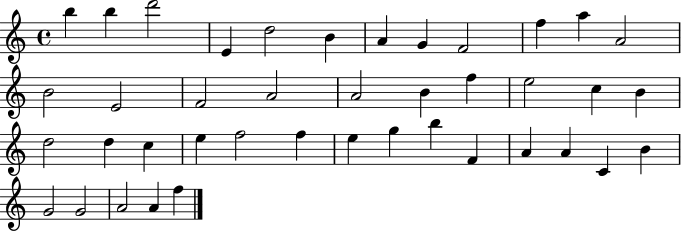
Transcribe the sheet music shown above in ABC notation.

X:1
T:
M:C
L:1/8
K:C
b2 b2 d'4 | E2 d4 B2 | A2 G2 F4 | f2 a2 A4 |
B4 E4 | F4 A4 | A4 B2 f2 | e4 c2 B2 |
d4 d2 c2 | e2 f4 f2 | e2 g2 b2 F2 | A2 A2 C2 B2 |
G4 G4 | A4 A2 f2 |]